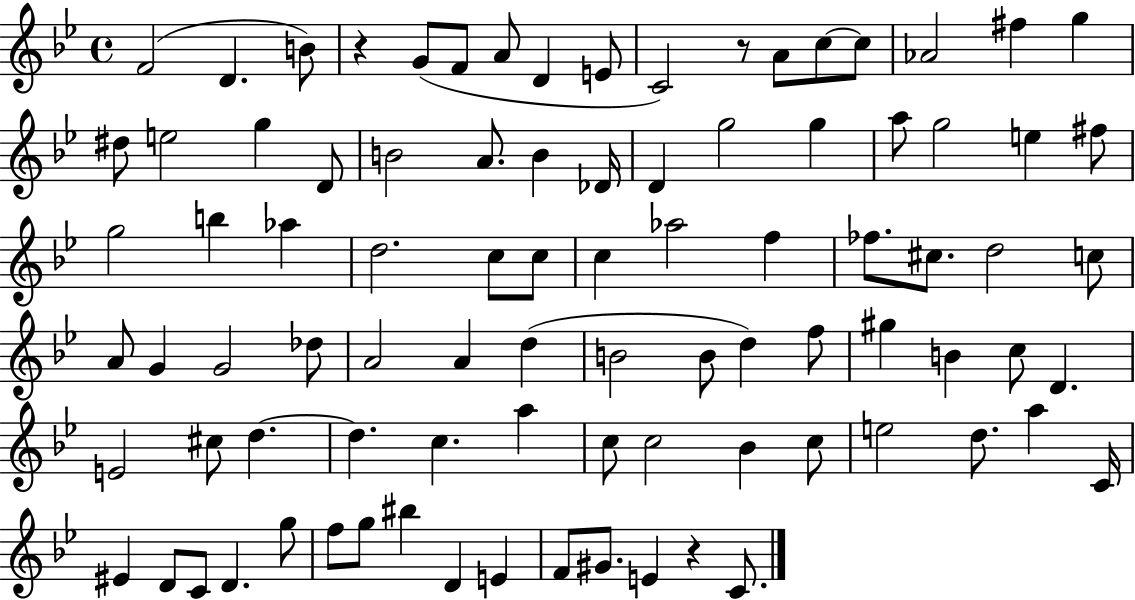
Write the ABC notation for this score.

X:1
T:
M:C
L:1/8
K:Bb
(F4 D3 =B) | z2 (G F A D2 =E | C4) z A c- c | _A4 ^f2 g2 |
^d =e4 g2 =D | =B4 A3/2 =B2 _D/2 | D2 g4 g2 | a g4 =e2 ^f |
g4 =b2 _a2 | d6 c c | c2 _a4 f2 | _f3/2 ^c3/2 d4 =c |
A G2 G4 _d | A4 A2 (d2 | =B4 =B d2) f | ^g2 =B2 c D3 |
=E4 ^c d3- | d3 c3 a2 | c c4 B2 c | =e4 d3/2 a2 C/2 |
^E2 D C D3 g | f g ^b2 D2 =E2 | F ^G3/2 =E2 z2 C3/2 |]